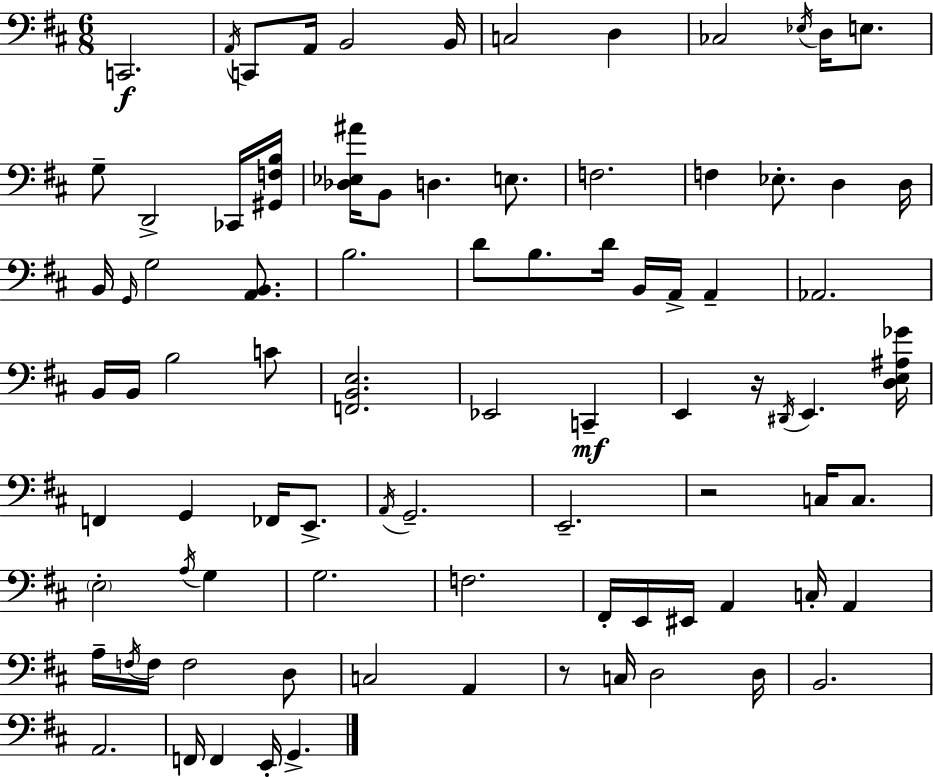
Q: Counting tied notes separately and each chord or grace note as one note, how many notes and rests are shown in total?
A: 87